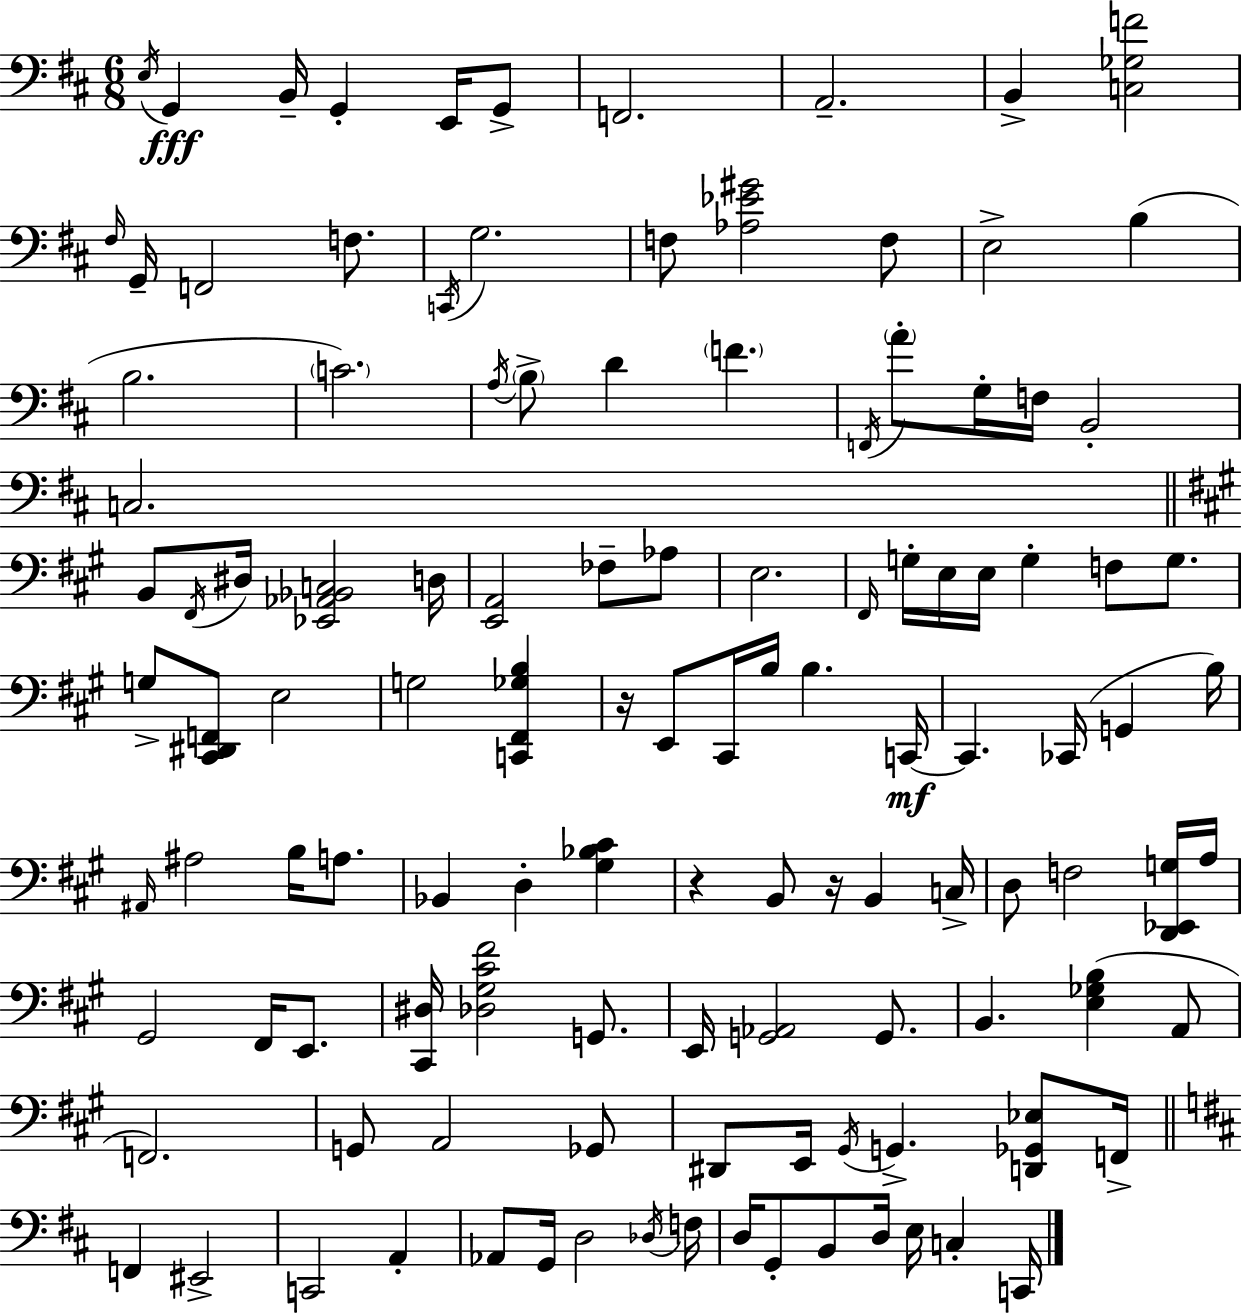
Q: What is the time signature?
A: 6/8